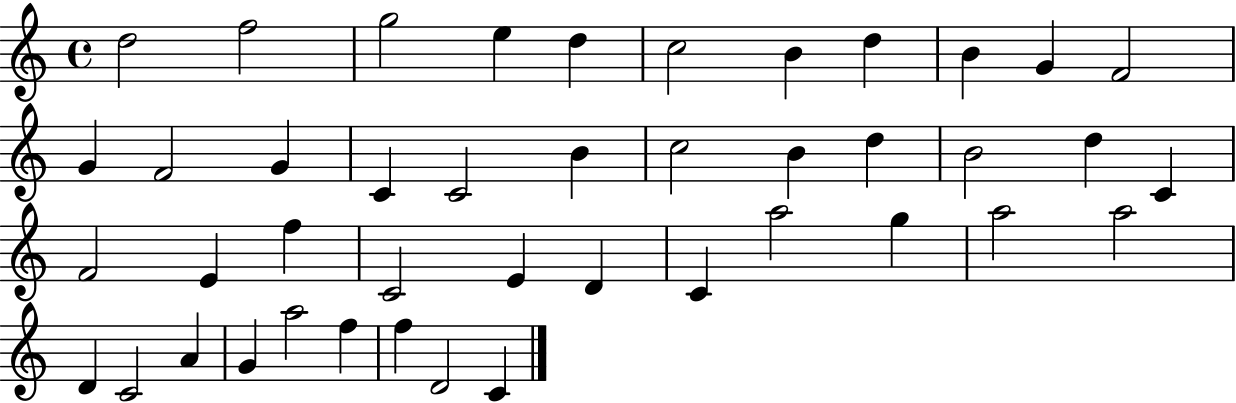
D5/h F5/h G5/h E5/q D5/q C5/h B4/q D5/q B4/q G4/q F4/h G4/q F4/h G4/q C4/q C4/h B4/q C5/h B4/q D5/q B4/h D5/q C4/q F4/h E4/q F5/q C4/h E4/q D4/q C4/q A5/h G5/q A5/h A5/h D4/q C4/h A4/q G4/q A5/h F5/q F5/q D4/h C4/q